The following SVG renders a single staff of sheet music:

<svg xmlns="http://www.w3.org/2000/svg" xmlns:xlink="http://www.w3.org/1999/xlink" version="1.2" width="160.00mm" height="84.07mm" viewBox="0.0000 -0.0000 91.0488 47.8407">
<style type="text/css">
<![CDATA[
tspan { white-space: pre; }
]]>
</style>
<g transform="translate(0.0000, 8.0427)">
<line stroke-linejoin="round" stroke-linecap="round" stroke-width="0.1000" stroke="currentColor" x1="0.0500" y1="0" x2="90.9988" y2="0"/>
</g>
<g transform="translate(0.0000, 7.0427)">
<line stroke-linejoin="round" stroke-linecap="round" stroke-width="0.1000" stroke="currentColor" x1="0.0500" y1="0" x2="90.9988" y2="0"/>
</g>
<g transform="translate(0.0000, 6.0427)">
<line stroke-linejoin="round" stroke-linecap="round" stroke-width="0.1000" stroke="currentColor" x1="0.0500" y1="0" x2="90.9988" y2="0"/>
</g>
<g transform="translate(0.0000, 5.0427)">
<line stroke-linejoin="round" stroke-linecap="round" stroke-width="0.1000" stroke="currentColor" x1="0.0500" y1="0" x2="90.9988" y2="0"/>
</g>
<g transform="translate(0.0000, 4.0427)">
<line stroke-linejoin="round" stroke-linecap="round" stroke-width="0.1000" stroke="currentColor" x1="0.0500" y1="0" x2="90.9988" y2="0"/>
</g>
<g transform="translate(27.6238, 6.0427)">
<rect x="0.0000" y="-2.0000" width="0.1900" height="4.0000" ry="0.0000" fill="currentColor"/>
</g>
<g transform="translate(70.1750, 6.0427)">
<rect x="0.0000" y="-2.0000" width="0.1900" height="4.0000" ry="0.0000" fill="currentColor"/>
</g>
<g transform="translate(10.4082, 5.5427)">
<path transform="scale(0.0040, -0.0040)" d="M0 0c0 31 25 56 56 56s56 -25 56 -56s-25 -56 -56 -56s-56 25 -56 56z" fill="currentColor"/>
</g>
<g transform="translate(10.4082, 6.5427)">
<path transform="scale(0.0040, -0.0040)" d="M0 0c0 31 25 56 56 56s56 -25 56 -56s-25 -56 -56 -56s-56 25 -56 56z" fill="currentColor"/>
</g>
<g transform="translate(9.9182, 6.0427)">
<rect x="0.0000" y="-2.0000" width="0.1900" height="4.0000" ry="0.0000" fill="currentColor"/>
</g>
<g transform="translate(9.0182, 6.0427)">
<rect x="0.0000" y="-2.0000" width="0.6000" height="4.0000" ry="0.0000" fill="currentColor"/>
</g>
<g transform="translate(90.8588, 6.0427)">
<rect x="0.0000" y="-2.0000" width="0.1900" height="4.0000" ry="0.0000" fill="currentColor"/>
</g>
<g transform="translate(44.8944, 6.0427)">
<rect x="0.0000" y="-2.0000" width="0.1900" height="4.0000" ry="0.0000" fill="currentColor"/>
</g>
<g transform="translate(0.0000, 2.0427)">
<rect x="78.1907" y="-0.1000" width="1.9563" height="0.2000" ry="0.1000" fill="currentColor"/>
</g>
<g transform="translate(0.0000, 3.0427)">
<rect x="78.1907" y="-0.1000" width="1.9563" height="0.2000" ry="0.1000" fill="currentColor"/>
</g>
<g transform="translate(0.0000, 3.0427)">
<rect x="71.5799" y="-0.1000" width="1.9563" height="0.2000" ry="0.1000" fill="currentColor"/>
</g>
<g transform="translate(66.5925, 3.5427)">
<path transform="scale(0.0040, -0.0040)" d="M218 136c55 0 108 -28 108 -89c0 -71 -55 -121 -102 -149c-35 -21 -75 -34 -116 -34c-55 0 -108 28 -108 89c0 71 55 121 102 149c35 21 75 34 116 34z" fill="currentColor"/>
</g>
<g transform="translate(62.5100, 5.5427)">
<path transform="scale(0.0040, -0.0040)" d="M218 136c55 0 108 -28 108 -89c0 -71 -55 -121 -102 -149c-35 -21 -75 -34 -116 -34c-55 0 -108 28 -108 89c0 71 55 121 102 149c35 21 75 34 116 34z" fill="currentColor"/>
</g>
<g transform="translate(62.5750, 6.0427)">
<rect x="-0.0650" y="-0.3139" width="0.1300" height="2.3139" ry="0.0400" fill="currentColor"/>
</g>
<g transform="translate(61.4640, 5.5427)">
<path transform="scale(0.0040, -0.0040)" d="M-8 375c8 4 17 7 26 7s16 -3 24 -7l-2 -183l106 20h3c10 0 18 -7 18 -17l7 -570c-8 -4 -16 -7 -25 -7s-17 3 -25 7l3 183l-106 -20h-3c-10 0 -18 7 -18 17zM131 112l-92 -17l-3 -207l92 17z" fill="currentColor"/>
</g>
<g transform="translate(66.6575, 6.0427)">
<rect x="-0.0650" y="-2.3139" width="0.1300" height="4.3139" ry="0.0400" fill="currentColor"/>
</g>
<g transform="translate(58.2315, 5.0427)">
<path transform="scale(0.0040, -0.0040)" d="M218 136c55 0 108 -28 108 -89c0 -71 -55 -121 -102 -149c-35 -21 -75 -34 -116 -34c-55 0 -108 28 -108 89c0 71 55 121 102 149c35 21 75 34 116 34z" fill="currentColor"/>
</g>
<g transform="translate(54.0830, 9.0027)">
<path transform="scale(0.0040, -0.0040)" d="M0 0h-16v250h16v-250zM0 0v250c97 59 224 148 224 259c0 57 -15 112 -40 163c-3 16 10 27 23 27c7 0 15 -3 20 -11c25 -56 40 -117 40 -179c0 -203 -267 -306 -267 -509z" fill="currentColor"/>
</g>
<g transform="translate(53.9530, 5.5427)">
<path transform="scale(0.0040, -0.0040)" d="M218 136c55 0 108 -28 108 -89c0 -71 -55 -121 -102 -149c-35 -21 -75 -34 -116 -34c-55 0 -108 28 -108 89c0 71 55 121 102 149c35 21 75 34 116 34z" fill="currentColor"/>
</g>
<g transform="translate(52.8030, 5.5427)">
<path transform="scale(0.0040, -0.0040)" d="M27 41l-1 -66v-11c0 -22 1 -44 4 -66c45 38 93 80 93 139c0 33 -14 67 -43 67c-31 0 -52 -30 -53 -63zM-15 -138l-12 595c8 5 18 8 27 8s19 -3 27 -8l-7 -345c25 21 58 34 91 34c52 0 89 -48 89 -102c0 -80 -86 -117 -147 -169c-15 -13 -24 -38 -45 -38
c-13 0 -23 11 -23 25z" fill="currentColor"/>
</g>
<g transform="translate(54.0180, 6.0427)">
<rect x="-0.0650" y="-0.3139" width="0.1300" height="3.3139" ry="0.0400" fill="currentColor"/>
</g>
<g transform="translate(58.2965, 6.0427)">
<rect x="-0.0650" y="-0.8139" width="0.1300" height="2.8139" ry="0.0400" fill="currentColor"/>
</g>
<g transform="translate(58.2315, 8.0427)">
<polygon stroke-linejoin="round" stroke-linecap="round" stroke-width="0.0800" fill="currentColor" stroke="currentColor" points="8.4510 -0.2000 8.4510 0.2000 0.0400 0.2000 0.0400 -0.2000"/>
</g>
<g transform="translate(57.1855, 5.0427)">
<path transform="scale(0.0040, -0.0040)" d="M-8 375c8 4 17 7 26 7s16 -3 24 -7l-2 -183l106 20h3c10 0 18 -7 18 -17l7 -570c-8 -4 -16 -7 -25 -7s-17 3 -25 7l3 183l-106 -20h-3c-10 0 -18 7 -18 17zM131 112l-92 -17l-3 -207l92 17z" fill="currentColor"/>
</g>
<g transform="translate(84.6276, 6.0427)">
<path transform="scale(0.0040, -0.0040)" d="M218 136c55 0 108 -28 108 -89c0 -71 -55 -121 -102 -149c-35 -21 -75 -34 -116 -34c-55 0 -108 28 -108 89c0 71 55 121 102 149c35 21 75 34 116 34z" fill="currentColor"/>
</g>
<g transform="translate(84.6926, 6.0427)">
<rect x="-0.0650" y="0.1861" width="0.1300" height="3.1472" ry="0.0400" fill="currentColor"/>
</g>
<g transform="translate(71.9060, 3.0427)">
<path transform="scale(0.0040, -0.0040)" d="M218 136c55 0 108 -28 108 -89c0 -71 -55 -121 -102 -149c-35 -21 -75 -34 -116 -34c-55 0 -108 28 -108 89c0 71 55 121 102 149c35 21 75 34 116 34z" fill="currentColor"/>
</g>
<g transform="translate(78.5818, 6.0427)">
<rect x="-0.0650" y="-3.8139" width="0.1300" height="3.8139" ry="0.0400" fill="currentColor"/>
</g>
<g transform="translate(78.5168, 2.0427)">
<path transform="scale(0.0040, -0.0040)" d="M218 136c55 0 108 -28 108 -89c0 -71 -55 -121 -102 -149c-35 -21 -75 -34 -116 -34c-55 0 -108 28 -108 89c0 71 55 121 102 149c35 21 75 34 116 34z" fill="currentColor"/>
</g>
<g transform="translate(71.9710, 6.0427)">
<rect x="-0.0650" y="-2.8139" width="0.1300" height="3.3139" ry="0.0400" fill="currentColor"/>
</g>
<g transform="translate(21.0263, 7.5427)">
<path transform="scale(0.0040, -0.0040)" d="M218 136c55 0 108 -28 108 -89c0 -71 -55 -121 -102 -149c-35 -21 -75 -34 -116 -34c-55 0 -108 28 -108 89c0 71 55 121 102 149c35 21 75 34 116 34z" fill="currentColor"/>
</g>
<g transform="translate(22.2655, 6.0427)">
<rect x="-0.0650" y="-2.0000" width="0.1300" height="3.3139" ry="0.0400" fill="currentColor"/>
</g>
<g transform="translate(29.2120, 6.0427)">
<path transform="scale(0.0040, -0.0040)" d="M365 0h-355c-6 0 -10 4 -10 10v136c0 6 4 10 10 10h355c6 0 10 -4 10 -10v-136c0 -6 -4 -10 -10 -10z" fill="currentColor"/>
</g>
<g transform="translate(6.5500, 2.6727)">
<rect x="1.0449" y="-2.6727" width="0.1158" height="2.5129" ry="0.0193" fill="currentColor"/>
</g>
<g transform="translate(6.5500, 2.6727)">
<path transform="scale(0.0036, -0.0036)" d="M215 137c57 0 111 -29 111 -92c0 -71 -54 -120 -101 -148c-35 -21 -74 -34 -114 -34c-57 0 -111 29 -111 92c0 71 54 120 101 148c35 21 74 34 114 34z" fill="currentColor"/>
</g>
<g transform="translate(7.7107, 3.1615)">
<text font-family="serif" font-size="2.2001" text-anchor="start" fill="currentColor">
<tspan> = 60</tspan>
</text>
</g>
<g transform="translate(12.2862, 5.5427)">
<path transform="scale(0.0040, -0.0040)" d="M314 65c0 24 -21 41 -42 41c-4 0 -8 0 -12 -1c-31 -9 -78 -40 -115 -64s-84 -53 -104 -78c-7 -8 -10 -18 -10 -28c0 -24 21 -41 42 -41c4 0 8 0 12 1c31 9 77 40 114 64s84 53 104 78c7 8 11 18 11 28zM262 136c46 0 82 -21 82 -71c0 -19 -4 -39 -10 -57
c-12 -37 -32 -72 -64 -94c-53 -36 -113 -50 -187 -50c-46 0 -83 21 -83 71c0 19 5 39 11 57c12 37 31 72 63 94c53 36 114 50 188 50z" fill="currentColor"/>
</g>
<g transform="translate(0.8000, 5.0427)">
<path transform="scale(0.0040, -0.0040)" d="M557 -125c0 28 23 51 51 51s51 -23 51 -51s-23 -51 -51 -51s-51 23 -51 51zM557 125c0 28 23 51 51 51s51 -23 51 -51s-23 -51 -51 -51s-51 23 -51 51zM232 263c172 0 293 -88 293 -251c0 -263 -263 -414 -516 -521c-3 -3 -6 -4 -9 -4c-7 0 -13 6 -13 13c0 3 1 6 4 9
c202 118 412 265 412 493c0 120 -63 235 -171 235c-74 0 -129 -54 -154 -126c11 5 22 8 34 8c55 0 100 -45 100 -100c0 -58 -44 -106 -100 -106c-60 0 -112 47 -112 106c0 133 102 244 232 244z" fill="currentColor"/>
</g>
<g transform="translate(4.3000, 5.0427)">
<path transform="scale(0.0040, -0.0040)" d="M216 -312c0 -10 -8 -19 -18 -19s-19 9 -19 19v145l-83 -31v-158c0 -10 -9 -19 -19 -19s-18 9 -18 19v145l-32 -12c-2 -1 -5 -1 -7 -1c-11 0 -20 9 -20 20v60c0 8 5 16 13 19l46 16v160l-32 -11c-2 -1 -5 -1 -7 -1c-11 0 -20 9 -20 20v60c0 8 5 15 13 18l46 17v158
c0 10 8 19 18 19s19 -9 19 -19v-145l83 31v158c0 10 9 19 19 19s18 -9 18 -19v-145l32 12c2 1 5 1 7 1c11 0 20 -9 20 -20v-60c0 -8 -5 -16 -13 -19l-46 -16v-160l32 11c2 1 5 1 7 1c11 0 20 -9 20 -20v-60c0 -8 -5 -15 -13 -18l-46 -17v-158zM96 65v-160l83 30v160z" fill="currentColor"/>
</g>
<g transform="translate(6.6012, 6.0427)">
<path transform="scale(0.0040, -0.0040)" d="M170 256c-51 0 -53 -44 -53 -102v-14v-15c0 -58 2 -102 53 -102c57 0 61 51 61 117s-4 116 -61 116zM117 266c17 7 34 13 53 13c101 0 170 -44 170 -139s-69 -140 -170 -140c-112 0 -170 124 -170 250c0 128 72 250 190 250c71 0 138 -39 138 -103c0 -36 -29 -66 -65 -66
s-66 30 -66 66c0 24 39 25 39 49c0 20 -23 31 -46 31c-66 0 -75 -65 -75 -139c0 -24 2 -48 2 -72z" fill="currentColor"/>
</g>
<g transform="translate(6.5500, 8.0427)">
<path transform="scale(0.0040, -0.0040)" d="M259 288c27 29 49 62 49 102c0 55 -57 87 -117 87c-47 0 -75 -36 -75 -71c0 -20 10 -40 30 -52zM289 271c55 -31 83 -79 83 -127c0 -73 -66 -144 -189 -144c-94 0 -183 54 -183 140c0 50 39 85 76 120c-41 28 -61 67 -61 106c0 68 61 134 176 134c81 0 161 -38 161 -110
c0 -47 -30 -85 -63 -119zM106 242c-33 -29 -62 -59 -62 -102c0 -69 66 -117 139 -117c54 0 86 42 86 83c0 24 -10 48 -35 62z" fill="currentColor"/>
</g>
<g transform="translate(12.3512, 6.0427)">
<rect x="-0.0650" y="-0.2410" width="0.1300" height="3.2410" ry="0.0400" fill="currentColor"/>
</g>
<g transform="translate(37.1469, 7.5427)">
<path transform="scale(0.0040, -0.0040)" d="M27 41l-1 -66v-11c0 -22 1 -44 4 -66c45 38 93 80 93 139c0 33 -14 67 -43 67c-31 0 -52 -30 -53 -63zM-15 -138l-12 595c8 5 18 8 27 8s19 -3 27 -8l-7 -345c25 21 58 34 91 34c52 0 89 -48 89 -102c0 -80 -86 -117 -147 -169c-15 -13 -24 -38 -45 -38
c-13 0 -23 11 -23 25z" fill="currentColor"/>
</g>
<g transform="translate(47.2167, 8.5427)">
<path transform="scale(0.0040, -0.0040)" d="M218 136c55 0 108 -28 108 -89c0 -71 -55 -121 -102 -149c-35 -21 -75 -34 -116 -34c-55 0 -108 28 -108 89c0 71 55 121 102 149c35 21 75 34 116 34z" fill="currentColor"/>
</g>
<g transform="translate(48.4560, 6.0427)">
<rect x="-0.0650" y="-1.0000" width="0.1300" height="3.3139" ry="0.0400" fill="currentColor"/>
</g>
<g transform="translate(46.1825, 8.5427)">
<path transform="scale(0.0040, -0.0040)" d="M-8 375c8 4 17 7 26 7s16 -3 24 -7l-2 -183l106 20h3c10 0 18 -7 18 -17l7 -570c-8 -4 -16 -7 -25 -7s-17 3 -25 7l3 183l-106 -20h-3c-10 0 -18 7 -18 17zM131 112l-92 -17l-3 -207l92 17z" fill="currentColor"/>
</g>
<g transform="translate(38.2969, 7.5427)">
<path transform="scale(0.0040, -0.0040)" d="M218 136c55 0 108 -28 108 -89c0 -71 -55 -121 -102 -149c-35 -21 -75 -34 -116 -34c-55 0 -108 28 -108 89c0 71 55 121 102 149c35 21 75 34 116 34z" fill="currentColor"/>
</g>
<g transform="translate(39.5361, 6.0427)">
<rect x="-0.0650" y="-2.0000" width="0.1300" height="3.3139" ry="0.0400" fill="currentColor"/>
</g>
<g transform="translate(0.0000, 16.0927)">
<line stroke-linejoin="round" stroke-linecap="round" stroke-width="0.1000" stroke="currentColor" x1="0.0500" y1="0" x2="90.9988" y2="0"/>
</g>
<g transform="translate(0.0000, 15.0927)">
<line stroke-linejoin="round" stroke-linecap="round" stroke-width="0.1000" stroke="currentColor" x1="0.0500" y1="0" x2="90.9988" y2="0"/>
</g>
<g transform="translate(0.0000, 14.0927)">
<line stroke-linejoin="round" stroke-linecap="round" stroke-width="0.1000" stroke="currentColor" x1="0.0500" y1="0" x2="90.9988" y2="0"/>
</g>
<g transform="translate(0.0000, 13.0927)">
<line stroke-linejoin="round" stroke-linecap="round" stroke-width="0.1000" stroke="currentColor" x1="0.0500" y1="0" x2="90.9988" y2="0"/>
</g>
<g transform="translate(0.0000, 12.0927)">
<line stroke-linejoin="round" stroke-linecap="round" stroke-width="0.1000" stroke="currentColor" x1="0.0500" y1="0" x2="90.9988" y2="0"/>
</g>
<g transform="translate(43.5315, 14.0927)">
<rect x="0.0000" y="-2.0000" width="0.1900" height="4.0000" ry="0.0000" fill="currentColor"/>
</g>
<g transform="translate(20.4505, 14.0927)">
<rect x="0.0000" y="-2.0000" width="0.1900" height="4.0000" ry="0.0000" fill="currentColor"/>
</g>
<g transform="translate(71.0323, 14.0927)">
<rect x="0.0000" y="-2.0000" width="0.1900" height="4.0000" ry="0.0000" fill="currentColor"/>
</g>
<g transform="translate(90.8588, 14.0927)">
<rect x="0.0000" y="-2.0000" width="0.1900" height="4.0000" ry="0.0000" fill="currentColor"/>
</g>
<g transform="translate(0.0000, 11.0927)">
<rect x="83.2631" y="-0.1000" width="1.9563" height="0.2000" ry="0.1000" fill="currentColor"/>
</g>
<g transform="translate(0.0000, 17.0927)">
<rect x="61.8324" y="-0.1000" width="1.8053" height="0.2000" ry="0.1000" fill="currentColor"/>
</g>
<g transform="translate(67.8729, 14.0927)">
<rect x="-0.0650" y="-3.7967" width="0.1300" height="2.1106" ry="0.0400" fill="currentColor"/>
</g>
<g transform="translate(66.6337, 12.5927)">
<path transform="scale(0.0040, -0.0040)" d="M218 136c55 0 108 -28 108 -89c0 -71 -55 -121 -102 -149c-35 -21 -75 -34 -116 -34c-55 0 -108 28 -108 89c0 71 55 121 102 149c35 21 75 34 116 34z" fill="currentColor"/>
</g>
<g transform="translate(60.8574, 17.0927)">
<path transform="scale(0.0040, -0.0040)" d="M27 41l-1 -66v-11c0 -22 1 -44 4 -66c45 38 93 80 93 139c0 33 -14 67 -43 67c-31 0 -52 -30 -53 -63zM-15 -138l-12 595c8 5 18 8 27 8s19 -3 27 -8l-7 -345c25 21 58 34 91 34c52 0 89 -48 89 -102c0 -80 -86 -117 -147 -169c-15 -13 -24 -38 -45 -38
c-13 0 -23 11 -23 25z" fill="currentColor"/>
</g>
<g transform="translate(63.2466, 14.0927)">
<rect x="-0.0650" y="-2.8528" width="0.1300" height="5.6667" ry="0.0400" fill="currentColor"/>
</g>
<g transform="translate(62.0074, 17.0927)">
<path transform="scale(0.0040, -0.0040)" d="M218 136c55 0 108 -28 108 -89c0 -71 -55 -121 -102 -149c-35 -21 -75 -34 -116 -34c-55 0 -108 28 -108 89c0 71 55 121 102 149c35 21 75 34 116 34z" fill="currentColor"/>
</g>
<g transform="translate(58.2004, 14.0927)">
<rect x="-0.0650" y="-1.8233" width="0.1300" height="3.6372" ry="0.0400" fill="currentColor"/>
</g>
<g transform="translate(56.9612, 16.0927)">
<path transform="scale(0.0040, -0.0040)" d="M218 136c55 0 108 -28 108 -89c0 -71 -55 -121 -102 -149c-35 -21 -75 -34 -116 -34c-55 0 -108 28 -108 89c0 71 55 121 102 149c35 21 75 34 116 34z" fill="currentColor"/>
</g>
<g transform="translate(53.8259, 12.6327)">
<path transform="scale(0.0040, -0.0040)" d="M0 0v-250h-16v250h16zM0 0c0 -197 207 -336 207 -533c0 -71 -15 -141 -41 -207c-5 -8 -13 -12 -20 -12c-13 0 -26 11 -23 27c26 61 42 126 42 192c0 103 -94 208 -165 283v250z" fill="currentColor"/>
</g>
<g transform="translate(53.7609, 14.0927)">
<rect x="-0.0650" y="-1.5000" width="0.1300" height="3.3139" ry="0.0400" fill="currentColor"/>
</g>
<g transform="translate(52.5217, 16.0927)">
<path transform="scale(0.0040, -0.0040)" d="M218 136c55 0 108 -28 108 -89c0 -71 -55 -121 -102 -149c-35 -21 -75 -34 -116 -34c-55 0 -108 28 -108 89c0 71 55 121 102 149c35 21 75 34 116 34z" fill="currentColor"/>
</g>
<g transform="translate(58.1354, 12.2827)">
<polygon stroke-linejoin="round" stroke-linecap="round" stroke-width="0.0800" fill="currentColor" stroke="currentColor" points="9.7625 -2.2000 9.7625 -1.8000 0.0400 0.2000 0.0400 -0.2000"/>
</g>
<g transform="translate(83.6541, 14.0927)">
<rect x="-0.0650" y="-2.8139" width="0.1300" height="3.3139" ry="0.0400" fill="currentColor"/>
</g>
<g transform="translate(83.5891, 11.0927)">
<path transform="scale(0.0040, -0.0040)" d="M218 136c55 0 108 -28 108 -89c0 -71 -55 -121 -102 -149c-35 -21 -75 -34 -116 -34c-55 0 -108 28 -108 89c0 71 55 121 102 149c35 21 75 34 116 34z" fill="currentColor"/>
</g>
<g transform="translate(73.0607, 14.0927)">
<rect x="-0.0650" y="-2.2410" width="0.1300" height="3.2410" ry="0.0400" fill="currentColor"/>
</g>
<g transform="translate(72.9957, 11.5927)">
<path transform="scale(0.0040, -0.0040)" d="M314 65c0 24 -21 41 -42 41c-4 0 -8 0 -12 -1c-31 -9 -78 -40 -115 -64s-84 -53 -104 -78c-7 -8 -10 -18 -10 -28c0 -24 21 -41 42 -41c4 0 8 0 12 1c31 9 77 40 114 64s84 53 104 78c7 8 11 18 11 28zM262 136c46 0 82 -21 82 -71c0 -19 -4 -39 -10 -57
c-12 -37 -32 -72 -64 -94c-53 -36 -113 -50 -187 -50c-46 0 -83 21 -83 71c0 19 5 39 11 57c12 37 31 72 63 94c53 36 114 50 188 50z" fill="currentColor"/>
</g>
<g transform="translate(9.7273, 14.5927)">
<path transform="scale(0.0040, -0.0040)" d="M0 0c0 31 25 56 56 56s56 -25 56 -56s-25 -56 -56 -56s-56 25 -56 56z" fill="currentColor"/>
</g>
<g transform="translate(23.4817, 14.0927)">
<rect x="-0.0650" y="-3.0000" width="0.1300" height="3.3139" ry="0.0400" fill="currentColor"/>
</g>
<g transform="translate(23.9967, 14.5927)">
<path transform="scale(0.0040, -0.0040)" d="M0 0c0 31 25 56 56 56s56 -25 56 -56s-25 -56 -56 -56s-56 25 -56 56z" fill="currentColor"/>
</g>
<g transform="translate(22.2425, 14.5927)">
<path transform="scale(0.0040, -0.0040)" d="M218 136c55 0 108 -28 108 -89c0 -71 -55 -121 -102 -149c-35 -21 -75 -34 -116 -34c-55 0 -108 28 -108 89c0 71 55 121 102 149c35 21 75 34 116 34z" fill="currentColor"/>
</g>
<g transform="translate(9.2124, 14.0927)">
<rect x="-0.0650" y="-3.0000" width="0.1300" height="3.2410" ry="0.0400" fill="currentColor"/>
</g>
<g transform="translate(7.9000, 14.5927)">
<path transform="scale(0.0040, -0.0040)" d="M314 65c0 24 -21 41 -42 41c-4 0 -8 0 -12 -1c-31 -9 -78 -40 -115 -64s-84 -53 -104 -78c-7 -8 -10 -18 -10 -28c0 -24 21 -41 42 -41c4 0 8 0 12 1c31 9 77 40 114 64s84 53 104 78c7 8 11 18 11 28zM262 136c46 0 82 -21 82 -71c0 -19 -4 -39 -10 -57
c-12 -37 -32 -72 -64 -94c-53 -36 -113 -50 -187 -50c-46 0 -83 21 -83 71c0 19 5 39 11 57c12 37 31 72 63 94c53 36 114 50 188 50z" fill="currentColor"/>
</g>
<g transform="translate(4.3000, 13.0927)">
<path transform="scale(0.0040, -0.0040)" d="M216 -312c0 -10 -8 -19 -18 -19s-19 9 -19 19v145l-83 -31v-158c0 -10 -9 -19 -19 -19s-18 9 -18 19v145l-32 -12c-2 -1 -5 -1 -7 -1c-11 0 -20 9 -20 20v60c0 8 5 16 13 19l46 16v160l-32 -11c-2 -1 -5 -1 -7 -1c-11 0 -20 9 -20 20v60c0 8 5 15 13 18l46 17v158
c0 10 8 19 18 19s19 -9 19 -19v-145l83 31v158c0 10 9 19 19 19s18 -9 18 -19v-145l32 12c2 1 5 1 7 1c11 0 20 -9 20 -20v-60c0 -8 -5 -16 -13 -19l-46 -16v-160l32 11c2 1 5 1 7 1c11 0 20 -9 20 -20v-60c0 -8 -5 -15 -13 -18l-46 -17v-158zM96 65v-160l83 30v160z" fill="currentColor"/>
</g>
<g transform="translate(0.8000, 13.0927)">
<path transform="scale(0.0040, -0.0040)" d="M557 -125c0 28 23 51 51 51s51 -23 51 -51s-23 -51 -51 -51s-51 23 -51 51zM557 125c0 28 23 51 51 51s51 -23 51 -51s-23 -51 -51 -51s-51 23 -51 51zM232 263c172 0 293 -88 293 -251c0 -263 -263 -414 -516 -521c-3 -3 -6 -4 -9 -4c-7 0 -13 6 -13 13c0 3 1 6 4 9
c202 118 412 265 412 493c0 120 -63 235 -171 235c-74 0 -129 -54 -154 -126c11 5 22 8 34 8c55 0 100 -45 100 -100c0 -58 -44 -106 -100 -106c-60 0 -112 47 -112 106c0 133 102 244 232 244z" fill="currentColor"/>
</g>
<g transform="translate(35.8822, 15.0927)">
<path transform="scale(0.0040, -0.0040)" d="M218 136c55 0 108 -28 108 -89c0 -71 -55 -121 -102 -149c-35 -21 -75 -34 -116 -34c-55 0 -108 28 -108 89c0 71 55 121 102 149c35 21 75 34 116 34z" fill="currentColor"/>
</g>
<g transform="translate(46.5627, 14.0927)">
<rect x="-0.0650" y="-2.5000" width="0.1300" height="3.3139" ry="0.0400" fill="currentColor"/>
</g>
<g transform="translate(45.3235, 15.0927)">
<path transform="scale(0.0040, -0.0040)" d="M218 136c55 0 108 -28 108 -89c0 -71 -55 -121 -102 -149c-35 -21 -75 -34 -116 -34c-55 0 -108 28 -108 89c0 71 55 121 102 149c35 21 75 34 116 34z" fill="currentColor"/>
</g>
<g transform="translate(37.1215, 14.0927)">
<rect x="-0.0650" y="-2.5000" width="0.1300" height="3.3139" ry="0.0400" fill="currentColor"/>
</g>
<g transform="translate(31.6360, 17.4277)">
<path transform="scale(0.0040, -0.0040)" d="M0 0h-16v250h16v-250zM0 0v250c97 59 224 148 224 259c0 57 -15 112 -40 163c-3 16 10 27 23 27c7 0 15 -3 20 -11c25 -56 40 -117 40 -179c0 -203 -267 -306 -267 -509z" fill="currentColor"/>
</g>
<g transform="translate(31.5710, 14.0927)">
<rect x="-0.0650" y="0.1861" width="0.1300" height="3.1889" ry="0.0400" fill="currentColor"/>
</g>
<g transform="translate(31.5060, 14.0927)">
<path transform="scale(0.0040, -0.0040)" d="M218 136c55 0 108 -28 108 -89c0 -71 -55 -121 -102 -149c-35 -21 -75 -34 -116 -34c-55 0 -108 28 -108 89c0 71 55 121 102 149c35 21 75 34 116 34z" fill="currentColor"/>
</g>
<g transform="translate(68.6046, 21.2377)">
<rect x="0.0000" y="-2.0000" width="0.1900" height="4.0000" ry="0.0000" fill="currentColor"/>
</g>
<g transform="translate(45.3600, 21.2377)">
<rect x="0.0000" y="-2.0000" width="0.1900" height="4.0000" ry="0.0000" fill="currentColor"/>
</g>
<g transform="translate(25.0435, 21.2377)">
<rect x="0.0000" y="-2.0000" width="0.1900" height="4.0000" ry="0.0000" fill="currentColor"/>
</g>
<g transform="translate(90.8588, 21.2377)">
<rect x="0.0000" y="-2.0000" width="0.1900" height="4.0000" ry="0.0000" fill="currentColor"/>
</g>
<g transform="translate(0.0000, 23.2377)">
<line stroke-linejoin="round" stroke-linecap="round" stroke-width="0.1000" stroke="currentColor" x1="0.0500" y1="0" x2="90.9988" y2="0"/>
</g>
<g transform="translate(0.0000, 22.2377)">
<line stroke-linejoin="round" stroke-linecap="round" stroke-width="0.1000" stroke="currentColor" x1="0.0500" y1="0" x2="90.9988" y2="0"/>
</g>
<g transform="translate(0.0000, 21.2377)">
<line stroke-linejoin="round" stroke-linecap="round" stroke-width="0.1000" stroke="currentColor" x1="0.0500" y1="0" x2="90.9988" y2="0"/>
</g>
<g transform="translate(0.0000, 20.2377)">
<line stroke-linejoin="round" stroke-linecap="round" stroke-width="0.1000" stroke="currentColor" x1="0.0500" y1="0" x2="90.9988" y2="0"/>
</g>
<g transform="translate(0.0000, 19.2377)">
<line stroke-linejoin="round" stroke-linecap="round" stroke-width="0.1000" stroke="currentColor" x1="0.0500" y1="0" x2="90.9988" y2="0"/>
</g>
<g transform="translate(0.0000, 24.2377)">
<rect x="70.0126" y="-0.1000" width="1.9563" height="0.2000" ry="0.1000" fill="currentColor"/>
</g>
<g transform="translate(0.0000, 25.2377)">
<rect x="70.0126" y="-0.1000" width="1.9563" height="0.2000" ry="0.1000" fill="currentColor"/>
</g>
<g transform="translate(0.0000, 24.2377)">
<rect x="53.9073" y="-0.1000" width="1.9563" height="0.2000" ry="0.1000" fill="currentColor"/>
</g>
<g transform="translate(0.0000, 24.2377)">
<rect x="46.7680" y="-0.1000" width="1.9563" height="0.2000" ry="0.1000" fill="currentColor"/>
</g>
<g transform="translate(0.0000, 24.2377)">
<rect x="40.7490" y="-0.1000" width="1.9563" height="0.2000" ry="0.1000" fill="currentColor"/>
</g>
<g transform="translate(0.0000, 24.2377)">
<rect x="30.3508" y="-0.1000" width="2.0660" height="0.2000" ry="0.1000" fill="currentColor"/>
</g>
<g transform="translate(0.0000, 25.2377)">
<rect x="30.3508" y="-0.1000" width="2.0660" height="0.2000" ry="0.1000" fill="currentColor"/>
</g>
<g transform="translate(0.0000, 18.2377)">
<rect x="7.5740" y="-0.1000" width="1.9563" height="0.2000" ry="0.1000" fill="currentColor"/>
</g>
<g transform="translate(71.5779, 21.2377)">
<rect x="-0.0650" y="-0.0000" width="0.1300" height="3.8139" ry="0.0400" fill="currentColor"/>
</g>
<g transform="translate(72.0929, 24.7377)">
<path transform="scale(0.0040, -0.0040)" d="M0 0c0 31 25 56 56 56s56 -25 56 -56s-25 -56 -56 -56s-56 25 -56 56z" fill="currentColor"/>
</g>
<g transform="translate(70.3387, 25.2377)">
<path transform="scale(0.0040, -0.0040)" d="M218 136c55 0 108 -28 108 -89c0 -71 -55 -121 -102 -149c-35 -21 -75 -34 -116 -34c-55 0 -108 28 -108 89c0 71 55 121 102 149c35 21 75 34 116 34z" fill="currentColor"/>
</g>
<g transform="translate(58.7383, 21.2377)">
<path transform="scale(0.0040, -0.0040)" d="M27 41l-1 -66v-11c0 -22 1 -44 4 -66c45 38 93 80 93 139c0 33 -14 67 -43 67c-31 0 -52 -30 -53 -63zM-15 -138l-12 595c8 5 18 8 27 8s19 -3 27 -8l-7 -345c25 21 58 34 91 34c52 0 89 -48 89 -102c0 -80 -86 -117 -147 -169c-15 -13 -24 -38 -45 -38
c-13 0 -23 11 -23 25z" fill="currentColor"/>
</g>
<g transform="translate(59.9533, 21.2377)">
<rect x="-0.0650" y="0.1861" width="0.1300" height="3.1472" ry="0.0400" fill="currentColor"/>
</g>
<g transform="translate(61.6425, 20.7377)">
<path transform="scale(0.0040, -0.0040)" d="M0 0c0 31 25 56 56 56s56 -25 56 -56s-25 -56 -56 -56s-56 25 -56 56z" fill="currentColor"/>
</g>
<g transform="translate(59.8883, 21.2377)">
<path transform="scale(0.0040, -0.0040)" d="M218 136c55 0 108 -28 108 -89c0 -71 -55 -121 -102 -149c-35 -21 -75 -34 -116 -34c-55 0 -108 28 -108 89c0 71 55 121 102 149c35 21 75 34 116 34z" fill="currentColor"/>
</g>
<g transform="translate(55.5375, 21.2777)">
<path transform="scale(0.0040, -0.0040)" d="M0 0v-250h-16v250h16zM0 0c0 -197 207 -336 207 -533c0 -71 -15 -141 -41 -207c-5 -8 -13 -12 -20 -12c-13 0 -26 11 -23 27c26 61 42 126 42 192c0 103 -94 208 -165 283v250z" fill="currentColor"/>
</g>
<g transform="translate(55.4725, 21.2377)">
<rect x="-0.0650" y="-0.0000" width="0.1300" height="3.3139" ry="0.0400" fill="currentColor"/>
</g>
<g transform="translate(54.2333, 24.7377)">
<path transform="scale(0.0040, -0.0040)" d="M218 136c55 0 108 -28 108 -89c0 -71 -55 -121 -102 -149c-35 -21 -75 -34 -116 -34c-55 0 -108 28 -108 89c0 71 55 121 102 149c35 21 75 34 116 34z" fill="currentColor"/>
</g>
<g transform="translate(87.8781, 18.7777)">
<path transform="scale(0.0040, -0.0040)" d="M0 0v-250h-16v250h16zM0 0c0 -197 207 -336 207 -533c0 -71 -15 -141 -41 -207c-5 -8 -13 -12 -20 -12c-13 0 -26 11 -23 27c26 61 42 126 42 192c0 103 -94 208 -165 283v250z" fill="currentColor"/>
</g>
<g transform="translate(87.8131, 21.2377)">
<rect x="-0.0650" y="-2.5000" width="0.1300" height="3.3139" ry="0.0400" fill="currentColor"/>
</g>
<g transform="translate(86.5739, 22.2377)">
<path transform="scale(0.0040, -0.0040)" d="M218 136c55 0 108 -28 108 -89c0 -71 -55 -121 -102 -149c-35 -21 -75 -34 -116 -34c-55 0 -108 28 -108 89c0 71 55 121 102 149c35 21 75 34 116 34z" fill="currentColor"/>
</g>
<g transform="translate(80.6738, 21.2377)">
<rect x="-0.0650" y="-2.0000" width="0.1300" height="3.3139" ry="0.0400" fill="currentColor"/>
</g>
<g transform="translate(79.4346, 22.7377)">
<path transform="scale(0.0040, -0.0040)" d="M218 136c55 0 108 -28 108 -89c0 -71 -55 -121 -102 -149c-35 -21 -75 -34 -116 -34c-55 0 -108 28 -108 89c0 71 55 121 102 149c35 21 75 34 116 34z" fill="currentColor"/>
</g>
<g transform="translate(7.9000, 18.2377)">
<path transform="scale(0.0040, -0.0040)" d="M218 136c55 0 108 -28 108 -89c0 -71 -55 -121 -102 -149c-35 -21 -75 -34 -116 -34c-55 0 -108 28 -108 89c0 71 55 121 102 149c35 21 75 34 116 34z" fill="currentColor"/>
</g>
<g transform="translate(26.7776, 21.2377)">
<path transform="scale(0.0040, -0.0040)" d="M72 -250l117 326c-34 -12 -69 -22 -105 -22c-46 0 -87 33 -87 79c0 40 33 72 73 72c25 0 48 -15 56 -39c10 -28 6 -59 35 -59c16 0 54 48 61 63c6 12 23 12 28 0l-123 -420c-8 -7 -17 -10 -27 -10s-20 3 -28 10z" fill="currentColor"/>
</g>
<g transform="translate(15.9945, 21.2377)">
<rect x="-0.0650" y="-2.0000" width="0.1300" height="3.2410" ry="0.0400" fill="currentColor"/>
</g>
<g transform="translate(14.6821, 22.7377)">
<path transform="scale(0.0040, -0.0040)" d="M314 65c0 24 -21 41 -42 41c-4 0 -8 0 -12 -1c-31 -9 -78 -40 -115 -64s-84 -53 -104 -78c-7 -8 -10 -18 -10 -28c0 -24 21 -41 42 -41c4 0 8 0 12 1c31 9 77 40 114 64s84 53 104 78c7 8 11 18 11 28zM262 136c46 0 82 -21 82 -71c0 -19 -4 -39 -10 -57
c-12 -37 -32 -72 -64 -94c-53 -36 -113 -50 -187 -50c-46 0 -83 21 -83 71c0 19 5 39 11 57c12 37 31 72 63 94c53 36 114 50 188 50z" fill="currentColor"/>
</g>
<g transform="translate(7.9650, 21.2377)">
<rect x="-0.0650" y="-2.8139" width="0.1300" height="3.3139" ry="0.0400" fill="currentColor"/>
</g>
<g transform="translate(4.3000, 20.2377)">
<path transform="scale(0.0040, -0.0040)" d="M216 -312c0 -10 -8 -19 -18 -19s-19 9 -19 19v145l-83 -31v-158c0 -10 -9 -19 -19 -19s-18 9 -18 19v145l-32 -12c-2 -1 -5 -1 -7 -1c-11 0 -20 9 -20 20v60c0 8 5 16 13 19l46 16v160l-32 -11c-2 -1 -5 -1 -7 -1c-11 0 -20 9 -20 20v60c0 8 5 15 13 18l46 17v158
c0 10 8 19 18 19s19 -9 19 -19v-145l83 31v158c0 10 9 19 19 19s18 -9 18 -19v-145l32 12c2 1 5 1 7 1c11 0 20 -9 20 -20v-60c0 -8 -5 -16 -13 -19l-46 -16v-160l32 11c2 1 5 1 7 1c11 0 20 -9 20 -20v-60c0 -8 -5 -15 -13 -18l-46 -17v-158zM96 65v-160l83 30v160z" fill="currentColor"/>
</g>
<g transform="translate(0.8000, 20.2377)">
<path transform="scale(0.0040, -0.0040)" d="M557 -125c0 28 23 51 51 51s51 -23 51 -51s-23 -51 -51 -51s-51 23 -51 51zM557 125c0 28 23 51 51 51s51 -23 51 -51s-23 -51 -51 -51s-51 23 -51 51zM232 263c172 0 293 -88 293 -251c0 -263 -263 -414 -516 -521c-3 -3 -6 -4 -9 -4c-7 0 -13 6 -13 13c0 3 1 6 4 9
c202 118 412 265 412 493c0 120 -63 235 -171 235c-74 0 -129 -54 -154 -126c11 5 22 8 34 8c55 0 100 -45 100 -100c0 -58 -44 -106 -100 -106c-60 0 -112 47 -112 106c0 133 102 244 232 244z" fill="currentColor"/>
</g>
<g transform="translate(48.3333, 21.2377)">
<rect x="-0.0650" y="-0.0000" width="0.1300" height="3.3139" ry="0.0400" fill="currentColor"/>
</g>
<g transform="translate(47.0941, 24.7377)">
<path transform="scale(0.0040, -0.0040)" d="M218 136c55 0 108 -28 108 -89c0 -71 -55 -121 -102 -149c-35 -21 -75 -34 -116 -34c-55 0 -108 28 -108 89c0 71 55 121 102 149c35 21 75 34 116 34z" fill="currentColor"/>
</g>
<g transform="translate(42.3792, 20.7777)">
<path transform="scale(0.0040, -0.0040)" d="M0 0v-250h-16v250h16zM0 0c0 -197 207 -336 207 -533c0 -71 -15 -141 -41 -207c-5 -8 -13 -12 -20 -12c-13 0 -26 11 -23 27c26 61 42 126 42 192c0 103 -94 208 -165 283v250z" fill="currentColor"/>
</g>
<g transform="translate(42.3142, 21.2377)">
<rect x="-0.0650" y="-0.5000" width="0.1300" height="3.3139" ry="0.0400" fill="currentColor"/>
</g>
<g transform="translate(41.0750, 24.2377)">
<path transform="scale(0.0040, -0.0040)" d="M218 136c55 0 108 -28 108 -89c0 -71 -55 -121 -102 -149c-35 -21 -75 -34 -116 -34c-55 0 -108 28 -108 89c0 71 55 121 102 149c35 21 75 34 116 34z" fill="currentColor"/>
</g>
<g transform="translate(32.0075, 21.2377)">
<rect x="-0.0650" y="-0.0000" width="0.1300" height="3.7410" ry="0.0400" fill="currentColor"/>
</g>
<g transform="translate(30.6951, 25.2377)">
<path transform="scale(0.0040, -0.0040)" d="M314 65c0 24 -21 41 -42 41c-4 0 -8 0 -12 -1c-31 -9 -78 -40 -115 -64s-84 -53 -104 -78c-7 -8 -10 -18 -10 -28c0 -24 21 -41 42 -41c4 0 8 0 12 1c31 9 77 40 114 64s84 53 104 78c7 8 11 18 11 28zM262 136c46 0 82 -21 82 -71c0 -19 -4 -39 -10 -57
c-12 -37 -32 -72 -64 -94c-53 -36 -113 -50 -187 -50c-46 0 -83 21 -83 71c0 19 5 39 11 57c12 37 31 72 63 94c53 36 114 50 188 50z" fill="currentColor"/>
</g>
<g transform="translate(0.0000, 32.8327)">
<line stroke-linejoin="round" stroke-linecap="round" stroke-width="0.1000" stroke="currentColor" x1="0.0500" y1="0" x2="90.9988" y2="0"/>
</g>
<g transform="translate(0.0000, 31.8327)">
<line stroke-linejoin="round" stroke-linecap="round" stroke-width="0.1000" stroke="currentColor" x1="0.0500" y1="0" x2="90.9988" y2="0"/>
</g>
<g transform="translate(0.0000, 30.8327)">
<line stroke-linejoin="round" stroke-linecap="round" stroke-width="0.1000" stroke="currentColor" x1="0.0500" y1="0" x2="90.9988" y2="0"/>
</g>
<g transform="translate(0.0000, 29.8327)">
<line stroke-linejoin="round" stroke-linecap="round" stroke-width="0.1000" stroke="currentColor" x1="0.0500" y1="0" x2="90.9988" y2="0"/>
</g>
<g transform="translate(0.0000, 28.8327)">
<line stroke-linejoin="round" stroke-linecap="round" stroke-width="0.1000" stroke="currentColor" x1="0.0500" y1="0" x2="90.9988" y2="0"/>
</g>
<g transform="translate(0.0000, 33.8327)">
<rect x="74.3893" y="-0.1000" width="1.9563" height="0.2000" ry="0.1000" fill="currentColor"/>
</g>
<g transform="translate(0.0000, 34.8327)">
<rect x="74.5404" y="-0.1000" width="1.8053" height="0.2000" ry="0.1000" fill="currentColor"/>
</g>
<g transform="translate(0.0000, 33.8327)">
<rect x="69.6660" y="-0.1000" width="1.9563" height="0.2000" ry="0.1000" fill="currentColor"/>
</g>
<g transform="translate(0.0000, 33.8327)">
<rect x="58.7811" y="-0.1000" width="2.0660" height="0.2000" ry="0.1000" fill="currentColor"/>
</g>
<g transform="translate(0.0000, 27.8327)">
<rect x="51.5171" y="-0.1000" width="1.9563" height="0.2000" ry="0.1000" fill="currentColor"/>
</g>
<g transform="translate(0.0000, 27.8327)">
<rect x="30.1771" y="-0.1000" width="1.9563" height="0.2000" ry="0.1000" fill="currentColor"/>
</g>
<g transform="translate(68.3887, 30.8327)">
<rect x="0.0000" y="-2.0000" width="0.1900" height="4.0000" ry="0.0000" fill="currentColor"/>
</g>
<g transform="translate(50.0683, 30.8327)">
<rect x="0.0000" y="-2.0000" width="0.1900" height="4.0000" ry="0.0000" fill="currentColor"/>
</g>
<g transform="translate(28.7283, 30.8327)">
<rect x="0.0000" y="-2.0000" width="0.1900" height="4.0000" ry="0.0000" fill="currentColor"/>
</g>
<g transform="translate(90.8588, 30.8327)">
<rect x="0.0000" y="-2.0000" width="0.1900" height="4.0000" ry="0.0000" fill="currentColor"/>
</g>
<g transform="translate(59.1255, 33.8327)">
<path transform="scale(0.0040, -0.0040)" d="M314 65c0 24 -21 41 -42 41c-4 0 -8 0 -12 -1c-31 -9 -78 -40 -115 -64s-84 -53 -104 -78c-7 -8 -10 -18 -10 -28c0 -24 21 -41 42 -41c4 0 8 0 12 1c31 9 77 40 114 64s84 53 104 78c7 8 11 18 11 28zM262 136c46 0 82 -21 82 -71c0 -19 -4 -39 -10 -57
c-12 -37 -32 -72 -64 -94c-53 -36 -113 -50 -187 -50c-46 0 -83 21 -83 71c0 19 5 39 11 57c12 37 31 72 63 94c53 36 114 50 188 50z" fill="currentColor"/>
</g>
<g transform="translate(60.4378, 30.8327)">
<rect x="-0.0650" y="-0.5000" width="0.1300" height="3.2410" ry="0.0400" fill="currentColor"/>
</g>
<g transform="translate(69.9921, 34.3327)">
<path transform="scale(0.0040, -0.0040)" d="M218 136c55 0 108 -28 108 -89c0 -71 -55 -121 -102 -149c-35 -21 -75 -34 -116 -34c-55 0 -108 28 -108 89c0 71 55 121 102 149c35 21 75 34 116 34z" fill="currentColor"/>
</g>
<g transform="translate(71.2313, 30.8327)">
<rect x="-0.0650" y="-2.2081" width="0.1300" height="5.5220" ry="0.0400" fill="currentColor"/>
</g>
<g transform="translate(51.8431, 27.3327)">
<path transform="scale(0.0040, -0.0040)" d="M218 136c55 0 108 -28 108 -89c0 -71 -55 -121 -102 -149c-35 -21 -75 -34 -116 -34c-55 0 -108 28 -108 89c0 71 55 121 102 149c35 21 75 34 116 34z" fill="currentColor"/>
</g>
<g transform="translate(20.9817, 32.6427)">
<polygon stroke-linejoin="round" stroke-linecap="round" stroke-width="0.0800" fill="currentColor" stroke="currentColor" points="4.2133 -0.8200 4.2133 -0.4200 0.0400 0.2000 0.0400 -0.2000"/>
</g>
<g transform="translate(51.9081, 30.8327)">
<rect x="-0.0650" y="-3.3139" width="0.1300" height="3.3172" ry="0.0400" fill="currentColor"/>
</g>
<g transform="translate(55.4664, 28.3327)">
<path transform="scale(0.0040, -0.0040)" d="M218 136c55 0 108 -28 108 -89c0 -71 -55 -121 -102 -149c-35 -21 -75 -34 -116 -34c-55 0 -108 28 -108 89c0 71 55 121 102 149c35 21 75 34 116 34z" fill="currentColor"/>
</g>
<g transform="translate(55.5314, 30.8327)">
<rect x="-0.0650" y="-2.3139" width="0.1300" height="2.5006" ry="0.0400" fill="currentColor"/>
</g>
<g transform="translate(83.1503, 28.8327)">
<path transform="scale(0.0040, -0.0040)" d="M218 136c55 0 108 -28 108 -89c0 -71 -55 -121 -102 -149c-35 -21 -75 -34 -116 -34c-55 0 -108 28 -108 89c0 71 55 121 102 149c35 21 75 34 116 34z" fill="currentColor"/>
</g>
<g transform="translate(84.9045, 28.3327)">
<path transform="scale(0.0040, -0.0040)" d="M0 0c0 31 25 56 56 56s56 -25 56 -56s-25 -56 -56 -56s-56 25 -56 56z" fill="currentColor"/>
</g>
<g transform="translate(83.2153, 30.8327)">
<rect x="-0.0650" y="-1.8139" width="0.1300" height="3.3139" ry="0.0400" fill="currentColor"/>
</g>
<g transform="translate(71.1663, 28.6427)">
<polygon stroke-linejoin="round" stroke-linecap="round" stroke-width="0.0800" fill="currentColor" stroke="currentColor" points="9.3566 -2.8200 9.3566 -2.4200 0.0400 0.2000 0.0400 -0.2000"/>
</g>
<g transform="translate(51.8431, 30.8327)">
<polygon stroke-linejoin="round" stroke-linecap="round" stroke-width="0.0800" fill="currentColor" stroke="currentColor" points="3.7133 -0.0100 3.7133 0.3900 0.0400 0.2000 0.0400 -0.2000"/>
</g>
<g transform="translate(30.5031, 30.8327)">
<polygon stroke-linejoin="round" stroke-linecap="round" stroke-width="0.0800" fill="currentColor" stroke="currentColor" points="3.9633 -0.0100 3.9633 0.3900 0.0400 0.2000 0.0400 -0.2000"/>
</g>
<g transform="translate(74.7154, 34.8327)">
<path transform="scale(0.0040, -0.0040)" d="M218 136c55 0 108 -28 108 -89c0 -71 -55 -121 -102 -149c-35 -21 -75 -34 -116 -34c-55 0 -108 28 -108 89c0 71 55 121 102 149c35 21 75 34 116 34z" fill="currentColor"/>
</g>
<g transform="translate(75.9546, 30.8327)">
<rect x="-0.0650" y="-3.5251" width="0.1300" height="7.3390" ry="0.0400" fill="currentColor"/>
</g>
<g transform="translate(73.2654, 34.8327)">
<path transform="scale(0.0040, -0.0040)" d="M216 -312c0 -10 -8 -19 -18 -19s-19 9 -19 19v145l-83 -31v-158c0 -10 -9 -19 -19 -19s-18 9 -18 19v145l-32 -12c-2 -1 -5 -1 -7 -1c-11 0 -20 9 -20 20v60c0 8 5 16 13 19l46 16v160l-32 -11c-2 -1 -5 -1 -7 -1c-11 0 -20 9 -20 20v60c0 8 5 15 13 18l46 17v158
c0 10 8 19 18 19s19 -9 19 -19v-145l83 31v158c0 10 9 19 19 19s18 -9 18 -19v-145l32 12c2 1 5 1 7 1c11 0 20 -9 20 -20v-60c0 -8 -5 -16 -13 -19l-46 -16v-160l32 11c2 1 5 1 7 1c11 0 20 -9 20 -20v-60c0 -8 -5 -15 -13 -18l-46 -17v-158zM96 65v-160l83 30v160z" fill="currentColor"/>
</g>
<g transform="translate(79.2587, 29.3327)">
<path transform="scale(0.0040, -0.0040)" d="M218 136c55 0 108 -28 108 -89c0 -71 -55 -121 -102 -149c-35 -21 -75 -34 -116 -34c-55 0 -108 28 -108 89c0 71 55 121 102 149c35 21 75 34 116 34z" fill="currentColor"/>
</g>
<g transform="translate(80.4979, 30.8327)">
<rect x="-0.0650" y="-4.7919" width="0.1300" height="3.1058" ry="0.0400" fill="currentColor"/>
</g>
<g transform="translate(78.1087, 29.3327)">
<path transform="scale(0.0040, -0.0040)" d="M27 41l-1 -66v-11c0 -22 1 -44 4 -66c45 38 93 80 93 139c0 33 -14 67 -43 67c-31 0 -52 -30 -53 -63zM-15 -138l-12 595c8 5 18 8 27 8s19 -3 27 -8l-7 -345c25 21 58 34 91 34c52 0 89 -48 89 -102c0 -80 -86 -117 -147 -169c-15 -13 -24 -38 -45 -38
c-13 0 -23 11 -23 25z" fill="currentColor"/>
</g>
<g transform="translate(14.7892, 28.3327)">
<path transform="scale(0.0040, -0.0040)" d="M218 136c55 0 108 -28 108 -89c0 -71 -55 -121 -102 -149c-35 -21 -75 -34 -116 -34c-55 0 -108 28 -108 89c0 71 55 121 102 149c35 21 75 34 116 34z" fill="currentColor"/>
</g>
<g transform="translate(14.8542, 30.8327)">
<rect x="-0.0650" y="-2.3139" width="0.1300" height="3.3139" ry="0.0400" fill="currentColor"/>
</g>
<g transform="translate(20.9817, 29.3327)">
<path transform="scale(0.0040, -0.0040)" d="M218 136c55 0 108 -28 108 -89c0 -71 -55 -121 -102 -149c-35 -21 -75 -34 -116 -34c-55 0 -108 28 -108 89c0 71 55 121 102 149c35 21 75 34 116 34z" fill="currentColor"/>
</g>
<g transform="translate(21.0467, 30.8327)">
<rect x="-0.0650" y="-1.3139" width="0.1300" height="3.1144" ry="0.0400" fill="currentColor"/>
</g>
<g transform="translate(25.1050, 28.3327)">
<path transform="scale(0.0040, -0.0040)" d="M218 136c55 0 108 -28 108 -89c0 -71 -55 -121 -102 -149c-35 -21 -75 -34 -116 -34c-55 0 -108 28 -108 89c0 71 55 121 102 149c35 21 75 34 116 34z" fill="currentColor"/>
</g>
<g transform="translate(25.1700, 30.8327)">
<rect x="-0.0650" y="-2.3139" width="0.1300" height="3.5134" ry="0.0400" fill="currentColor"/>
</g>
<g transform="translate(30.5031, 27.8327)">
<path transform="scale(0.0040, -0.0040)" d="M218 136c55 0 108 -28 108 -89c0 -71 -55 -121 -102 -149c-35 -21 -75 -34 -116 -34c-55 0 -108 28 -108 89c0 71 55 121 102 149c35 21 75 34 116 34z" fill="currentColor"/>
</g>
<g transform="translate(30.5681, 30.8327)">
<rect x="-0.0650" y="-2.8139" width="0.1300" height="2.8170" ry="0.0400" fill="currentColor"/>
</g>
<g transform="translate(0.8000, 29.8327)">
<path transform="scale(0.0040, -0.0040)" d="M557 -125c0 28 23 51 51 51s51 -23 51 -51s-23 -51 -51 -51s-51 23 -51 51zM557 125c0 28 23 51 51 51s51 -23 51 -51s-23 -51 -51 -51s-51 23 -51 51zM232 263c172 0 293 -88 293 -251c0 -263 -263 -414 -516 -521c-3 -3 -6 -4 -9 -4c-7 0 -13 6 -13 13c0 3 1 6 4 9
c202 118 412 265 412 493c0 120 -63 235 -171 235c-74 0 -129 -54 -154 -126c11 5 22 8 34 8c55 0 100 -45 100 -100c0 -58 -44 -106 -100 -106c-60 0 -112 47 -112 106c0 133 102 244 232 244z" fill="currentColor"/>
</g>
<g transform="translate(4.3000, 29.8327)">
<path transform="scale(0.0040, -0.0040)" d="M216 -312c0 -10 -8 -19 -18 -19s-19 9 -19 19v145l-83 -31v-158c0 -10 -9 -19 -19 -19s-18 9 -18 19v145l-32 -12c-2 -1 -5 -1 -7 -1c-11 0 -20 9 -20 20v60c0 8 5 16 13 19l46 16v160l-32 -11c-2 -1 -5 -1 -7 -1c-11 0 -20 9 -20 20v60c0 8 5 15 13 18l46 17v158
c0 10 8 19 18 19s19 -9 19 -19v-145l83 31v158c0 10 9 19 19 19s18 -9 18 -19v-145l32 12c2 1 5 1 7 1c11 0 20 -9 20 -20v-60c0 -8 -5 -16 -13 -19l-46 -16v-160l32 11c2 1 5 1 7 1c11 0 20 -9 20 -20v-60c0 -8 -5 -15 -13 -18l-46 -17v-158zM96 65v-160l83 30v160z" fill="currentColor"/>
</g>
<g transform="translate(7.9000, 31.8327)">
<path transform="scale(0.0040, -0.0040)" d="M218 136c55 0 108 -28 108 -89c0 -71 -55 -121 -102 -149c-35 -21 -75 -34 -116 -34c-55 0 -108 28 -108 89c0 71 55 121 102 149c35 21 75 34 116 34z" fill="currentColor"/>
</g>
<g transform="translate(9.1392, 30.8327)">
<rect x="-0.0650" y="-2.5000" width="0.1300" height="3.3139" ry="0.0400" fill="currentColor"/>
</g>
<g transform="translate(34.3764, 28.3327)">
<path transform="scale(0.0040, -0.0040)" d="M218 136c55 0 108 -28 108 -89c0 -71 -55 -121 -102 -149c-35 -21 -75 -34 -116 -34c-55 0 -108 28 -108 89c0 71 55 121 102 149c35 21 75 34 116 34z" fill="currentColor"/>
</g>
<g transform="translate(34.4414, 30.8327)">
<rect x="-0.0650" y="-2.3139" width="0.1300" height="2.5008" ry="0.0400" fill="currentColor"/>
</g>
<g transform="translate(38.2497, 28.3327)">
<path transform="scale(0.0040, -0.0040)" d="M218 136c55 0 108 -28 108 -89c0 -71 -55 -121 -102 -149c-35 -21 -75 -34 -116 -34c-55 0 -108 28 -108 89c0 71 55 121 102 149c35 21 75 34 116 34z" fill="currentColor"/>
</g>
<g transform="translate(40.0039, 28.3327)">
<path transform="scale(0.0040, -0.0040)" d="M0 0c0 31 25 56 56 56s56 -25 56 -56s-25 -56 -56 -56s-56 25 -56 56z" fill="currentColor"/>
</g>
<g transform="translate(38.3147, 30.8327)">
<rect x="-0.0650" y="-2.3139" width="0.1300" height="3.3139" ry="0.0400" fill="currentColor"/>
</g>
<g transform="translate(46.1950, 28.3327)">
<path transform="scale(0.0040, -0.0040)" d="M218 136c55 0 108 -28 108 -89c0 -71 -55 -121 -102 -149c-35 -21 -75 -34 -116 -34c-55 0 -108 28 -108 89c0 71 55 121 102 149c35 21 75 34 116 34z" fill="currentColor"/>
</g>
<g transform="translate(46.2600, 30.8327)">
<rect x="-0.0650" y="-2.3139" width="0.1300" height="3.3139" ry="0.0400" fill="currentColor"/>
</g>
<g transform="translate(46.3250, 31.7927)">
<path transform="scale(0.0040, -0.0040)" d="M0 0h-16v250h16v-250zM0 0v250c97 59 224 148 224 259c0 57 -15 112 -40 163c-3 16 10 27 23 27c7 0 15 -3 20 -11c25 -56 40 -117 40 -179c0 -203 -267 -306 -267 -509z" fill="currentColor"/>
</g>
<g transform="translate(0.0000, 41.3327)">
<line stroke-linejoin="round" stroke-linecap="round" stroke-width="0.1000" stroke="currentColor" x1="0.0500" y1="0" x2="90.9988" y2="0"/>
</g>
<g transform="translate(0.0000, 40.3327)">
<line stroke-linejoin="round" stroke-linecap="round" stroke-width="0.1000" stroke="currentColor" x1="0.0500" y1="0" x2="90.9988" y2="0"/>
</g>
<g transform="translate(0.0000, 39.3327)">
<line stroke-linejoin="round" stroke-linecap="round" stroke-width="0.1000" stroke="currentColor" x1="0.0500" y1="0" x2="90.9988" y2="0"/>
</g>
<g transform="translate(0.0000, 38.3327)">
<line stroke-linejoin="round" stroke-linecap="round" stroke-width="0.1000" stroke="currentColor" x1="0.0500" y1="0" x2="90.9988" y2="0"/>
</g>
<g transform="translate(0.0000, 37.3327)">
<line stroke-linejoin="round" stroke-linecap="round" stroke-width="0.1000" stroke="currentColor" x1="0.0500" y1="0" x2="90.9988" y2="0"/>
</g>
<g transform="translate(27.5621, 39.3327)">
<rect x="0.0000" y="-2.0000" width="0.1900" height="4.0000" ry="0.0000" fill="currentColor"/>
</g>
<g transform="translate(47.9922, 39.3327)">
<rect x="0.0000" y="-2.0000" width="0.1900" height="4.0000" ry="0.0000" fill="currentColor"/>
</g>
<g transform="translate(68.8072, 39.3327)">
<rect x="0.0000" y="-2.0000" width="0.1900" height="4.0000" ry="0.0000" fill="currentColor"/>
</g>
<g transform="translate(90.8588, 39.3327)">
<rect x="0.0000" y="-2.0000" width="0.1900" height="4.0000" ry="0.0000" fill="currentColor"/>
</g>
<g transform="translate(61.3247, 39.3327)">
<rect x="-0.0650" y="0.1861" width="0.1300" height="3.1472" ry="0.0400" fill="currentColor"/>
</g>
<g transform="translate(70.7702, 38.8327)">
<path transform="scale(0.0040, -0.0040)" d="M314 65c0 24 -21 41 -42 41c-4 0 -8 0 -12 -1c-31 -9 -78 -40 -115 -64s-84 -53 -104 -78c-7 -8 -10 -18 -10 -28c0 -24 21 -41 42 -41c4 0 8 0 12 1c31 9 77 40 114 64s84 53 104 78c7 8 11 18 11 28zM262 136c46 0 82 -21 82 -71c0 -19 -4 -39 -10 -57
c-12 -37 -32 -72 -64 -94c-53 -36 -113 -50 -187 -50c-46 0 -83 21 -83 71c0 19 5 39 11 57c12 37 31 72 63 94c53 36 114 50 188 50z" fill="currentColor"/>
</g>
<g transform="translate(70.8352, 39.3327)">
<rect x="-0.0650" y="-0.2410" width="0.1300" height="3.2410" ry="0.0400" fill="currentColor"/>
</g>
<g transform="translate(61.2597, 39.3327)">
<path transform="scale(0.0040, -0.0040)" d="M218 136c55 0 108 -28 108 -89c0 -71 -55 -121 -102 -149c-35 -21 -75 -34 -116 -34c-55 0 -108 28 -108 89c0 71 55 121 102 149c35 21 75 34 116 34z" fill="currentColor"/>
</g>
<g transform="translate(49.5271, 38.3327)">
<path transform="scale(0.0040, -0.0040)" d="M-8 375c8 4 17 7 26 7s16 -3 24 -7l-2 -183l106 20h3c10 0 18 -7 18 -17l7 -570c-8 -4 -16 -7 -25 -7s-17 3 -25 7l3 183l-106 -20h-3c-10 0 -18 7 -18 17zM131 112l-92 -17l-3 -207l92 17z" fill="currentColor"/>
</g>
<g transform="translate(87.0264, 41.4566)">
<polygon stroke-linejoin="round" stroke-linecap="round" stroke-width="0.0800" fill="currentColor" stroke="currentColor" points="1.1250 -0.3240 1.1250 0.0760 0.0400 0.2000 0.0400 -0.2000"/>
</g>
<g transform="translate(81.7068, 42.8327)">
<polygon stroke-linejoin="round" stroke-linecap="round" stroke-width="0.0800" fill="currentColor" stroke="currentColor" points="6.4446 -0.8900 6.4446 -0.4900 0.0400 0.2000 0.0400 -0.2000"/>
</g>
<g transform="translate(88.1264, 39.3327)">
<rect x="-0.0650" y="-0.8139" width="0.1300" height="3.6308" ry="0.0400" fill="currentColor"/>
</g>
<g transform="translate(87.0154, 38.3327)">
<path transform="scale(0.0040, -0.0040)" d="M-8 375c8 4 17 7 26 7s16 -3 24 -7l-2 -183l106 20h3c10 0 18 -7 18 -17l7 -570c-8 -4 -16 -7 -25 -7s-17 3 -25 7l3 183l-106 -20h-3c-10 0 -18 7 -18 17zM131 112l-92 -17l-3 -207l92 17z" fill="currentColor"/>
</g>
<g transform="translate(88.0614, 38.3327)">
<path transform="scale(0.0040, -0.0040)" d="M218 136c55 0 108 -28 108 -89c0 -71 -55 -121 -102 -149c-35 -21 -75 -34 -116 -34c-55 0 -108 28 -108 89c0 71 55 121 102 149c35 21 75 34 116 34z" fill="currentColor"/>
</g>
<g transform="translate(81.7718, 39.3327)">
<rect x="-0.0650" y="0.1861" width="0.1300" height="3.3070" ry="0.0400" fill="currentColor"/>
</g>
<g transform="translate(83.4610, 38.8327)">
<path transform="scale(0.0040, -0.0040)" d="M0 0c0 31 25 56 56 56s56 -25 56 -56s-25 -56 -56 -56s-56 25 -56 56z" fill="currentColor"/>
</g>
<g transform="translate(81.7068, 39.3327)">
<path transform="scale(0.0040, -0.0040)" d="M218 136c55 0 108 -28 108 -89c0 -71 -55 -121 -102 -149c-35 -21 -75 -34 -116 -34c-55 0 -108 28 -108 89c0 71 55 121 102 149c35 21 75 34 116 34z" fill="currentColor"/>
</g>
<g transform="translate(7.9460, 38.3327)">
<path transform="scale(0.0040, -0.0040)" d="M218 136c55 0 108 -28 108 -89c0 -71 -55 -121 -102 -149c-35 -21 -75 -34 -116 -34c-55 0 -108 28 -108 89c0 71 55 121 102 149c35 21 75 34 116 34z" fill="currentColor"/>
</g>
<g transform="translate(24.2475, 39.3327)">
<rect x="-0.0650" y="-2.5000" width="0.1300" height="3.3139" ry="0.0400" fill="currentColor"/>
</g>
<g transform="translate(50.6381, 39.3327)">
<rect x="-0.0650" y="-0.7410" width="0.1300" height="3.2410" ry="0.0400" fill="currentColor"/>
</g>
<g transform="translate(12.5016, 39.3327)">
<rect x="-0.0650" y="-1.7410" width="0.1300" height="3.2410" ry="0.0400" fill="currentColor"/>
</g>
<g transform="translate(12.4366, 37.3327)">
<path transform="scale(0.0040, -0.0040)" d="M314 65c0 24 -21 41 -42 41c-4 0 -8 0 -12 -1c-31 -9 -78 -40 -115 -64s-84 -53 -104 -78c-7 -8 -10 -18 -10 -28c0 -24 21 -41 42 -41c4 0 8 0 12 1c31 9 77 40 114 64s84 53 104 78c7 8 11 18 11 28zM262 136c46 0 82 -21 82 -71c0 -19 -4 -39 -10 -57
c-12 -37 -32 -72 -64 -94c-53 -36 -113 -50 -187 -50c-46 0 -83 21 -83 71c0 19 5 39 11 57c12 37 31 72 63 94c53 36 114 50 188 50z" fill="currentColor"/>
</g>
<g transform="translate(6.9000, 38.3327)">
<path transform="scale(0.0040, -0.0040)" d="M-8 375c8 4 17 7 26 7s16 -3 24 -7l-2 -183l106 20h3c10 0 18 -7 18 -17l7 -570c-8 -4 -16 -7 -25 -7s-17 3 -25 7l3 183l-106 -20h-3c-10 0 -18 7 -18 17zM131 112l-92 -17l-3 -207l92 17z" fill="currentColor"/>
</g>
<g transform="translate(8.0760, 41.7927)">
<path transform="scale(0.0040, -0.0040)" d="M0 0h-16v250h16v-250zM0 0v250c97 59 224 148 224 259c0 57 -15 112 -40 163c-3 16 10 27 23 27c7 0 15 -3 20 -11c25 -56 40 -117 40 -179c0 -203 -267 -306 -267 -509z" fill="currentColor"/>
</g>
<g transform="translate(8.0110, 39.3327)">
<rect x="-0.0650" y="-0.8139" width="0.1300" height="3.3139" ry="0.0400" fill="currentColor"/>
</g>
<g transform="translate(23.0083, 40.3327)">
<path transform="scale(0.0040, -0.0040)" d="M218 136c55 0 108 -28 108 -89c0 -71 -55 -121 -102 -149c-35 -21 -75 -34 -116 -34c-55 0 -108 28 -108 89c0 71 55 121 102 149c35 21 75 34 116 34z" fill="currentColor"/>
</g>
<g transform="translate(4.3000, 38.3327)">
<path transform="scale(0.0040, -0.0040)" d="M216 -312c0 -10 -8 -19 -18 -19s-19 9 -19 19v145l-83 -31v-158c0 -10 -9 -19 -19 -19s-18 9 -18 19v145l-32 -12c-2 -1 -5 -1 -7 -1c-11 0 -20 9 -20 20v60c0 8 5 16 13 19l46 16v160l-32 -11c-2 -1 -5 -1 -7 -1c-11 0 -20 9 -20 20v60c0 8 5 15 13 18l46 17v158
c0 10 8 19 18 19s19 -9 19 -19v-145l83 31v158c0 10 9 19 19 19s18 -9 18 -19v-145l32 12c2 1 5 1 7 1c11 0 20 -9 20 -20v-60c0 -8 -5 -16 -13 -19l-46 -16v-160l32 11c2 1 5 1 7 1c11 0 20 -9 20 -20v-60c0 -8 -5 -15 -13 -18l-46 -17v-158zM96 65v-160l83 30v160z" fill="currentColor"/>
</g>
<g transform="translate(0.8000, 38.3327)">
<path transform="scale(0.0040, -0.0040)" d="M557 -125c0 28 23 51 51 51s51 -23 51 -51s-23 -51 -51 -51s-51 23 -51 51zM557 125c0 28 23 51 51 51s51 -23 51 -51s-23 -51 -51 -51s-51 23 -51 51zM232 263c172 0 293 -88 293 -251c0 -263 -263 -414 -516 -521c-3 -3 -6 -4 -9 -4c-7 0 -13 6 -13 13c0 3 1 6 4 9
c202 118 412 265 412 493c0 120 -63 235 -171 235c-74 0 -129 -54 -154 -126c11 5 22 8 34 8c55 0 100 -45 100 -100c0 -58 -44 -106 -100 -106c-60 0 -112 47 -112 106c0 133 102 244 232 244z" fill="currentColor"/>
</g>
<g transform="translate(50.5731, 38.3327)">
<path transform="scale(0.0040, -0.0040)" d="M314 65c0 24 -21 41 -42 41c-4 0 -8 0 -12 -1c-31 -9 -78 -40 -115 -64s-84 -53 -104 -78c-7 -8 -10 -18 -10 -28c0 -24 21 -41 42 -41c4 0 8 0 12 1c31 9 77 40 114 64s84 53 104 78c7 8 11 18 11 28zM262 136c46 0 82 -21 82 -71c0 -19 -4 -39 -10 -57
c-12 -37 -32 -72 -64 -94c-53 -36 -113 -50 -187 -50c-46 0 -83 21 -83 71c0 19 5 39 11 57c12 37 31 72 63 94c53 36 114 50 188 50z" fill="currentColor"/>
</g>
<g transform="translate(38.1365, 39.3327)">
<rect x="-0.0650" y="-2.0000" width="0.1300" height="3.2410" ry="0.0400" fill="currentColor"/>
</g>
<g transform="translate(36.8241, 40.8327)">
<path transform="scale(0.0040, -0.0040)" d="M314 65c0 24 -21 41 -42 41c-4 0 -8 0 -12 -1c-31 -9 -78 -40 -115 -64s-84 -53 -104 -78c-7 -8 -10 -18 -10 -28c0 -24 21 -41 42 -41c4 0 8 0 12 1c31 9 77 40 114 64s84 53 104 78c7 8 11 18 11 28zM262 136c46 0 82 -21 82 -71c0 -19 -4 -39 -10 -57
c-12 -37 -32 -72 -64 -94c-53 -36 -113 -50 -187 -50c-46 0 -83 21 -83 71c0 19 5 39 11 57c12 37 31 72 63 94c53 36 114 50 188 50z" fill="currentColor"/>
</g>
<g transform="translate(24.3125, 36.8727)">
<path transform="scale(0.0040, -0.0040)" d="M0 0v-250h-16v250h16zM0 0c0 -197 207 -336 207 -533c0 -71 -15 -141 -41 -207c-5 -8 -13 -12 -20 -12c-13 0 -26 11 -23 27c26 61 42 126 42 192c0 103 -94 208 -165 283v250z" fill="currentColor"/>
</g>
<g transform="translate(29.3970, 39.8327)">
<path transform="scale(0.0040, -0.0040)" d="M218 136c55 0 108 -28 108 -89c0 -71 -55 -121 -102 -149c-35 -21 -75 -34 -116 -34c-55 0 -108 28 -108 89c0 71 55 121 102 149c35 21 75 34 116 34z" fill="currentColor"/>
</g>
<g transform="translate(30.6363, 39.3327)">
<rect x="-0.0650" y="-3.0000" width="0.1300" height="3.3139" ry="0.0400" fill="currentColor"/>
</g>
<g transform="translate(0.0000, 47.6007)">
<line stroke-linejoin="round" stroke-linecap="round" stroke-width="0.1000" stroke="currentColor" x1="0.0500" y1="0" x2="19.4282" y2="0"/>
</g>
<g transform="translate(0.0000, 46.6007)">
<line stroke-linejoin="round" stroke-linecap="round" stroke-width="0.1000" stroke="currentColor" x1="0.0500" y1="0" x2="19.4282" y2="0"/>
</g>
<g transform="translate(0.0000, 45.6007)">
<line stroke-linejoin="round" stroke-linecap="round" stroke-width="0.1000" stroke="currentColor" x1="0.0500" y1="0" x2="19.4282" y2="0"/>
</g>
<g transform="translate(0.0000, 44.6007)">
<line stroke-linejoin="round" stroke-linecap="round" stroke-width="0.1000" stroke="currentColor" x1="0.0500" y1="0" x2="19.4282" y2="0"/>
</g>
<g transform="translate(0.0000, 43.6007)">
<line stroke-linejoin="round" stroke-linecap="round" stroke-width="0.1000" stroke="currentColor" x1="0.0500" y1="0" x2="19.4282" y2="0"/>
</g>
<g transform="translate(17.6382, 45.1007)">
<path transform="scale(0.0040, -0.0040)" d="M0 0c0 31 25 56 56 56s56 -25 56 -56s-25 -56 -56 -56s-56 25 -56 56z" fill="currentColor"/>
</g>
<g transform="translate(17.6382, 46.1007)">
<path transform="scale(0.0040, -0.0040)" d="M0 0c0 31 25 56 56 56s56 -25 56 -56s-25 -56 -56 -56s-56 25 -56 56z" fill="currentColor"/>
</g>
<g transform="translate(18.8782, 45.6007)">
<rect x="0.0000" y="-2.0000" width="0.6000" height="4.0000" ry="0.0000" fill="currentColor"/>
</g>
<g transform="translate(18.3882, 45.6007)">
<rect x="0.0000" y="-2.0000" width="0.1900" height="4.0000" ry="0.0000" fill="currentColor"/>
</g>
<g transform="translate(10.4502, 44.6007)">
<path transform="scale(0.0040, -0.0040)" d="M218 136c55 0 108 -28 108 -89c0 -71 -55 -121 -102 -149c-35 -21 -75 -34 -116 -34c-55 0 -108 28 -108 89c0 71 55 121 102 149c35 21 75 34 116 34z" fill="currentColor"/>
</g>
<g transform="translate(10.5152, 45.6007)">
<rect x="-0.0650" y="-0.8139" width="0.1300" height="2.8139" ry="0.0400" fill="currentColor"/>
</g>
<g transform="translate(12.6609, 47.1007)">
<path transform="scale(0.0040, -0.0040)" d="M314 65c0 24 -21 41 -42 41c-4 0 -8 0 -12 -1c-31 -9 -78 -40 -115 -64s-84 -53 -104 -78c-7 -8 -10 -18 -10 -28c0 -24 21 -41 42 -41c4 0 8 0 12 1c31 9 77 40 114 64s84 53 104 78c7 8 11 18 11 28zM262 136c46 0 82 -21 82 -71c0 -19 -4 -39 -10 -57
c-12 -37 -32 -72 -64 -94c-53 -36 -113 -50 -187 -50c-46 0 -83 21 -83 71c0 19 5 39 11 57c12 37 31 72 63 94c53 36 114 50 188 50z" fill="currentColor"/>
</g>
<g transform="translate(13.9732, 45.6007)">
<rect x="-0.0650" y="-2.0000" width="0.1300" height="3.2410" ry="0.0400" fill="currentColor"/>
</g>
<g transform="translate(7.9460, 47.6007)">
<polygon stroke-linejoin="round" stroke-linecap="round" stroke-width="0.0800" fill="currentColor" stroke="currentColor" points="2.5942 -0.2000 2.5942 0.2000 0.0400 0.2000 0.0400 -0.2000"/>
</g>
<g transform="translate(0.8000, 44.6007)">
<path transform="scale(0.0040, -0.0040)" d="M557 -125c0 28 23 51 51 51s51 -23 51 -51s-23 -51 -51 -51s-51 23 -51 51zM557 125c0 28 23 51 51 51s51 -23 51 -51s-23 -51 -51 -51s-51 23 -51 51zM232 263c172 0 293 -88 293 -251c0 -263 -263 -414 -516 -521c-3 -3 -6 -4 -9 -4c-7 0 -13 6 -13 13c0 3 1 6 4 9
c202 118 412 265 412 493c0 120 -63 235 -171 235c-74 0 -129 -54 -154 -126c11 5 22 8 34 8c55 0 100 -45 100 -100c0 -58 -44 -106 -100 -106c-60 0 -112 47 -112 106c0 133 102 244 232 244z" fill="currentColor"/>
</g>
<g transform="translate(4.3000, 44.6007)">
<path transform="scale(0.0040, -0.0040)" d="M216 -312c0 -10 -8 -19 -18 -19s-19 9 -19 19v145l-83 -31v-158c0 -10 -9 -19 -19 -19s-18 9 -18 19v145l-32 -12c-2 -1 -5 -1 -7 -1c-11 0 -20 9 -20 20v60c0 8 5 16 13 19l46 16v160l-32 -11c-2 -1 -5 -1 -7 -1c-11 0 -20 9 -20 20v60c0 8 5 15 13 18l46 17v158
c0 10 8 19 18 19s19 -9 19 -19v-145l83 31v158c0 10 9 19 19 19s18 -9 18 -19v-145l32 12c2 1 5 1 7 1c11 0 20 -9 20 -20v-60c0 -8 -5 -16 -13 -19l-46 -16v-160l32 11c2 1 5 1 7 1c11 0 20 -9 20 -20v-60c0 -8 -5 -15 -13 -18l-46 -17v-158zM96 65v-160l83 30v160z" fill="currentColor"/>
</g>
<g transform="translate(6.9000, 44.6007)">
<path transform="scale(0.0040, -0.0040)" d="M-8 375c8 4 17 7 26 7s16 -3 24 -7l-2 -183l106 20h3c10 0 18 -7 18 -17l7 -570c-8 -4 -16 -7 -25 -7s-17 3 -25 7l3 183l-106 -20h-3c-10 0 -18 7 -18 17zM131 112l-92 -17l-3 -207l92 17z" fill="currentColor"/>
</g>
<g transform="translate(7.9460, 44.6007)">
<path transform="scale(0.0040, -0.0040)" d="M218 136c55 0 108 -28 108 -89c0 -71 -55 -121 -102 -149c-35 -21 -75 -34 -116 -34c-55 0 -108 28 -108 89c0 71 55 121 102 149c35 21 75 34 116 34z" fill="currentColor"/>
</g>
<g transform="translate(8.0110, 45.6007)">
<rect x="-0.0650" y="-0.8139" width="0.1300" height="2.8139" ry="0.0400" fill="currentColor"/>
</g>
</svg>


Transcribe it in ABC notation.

X:1
T:
M:6/8
L:1/8
Q:1/4=60
K:G clef=bass
|: E,4 A,,2 | z4 _A,,2 | =F,,2 _E, =F, =E, B, | C2 E2 D,2 |
C,6 | C,3 D, B,,2 | B,,2 G,, G,, _E,, G, | B,4 C2 |
C2 A,,4 | z C,,4 E,, | D,,2 D,, _D,3 | C,,3 A,,2 B,, |
B,,2 B,2 G, B, | C B, B,3 B, | D B, E,,4 | D,, ^C,, _G, A,3 |
=F, A,4 B,, | C,2 A,,4 | =F,4 D,2 | E,4 D,3/2 =F,/2 |
=F, =F, A,,4 :|